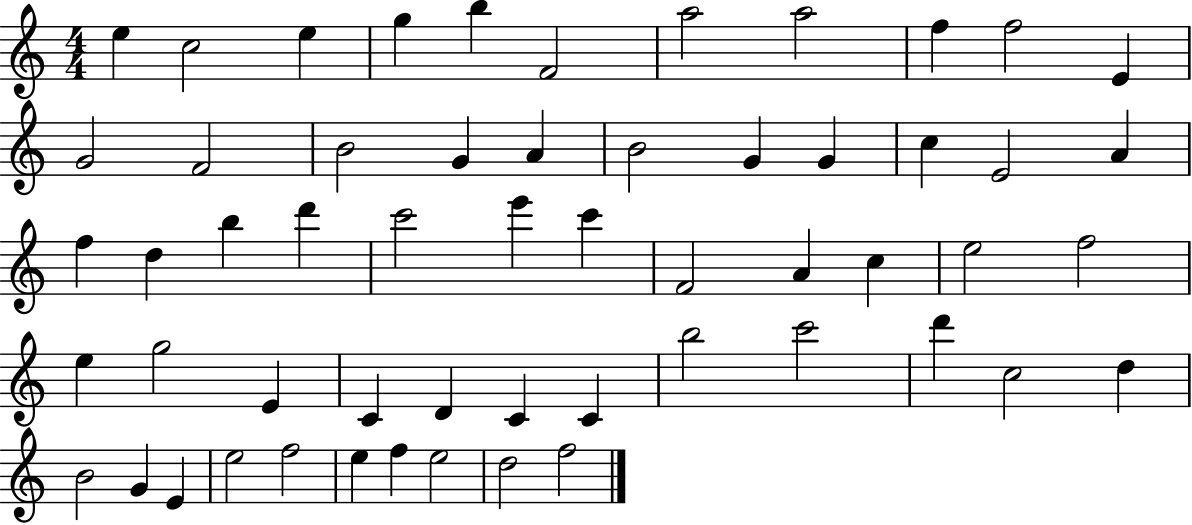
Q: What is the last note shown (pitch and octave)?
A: F5